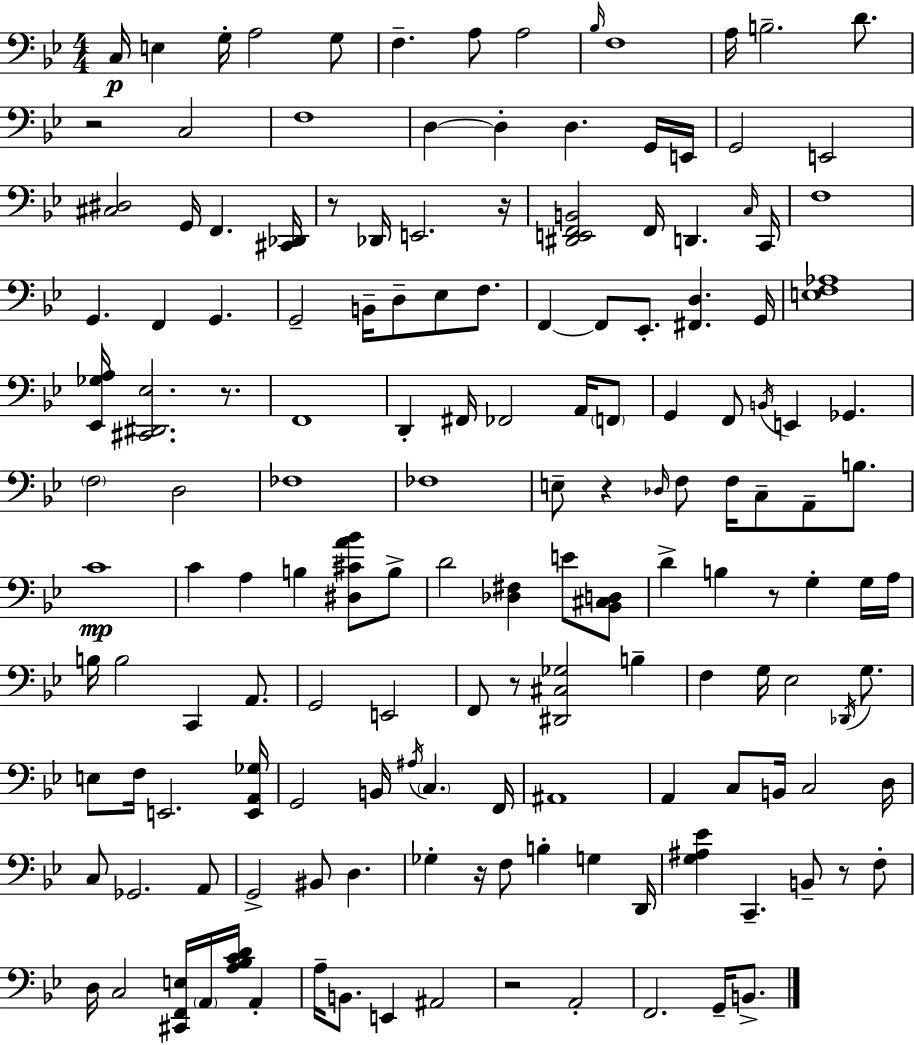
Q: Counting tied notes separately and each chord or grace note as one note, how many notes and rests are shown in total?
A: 155